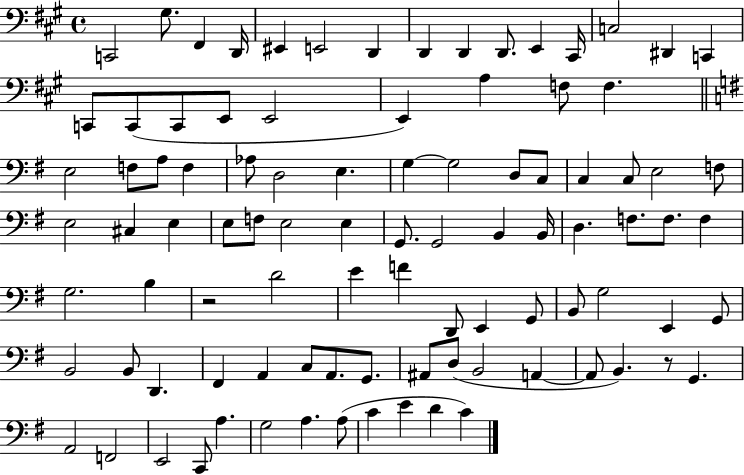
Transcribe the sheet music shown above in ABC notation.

X:1
T:
M:C
L:1/8
K:A clef=bass
=C,,4 G,3/2 F,,2 D,,/2 | ^E,,2 =E,,4 D,,2 | D,,2 D,,2 D,,3/2 E,,2 C,,/2 | =C,4 ^D,,2 =C,,2 |
=C,, (=C,, =C,, E,, E,,4 | E,,2) A,2 =F, =F,3 ||
K:Em clef=bass
E,4 =F, A, =F,2 | _A, D,4 E,3 | G,2- G,4 D, C, | C,2 C, E,4 =F, |
E,4 ^C,2 E,2 | E, =F, E,4 E,2 | G,,3/2 G,,4 B,,2 B,,/2 | D,3 =F,3/2 =F,3/2 =F,2 |
G,6 B,2 | z4 D4 | E2 =F2 D,, E,,2 G,, | B,, G,4 E,,2 G,, |
B,,4 B,, D,,3 | F,,2 A,,2 C, A,,3/2 G,,3/2 | ^A,, (D, B,,4 =A,,2- | A,, B,,3) z G,,3 |
A,,4 =F,,4 | E,,4 C,, A,3 | G,4 A,3 (A, | C2 E2 D2 C2) |]